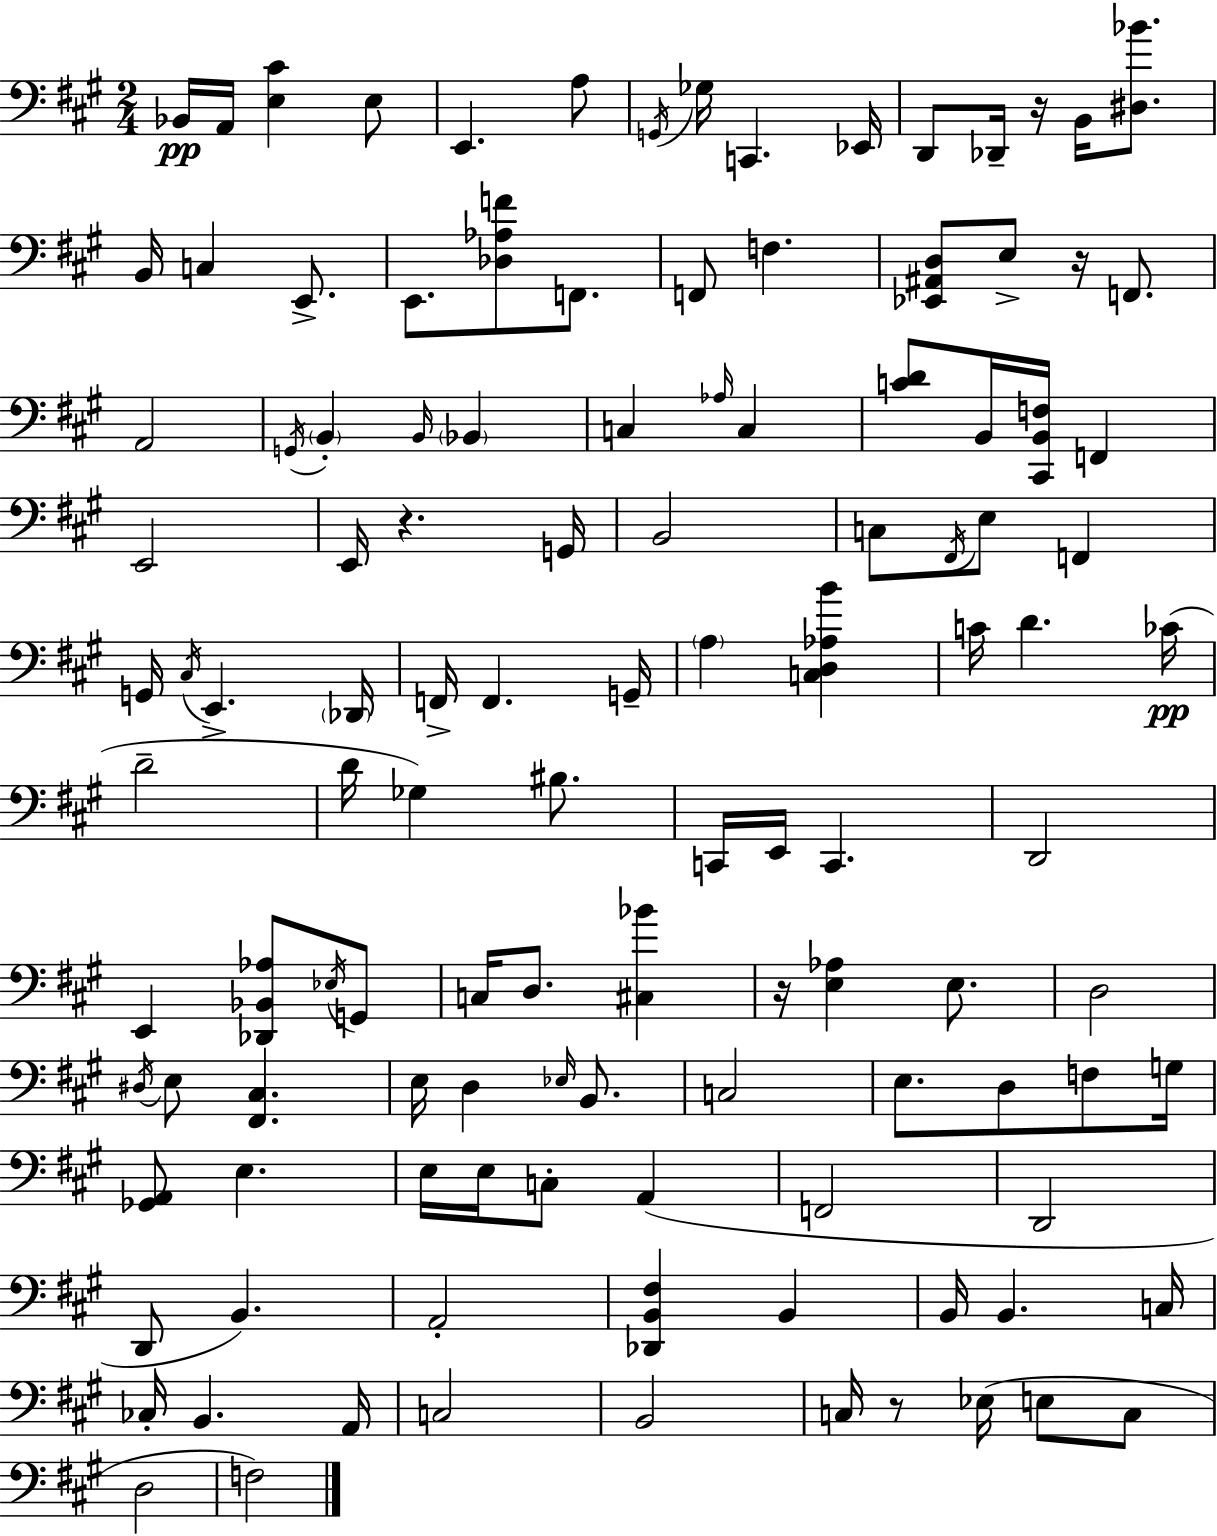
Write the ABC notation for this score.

X:1
T:
M:2/4
L:1/8
K:A clef=bass
!pp!_B,,/2 A,,/2 [E,C]2 E, | E,,3 A, | {/=G,,/2} _G,/2 =C,,3 _E,,/2 | D,, !tenuto!_D,,/2 z/2 B,,/2 [^D,_B]3/2 |
B,,/2 =C,2 !accent!E,,3/2 | E,,3/2 [_D,_A,=F] =F,,3/2 | =F,, =F,3 | [_E,,^A,,D,] !accent!=E, z/2 =F,,3/2 |
A,,4 | {/=G,,/2} .B,,2 {B,,/2} _B,,2 | =C,2 {_A,/2} =C,2 | [=CD] B,,/2 [^C,,B,,=F,]/2 =F,,2 |
E,,4 | E,,/2 z3 =G,,/2 | B,,4 | =C, {/F,,/2} E, =F,,2 |
=G,,/2 {/C,/2} !accent!E,,3 _D,,/2 | !accent!=F,,/2 =F,,3 !tenuto!=G,,/2 | A,2 [=C,D,_A,B]2 | =C/2 D3 (!pp!_C/2 |
!tenuto!D4 | D/2 _G,2) ^B,3/2 | =C,,/2 E,,/2 =C,,3 | D,,4 |
E,,2 [_D,,_B,,_A,] {/_E,/2} =G,, | =C,/2 D,3/2 [^C,_B]2 | z/2 [E,_A,]2 E,3/2 | D,4 |
{/^D,/2} E, [F,,C,]3 | E,/2 D,2 {_E,/2} B,,3/2 | =C,4 | E,3/2 D, =F, =G,/2 |
[_G,,A,,] E,3 | E,/2 E,/2 .=C, (A,,2 | =F,,4 | D,,4 |
D,, B,,3) | .A,,4 | [_D,,B,,F,]2 B,,2 | B,,/2 B,,3 =C,/2 |
._C,/2 B,,3 A,,/2 | =C,4 | B,,4 | =C,/2 z (_E,/2 =E, =C, |
D,4 | =F,4) |]